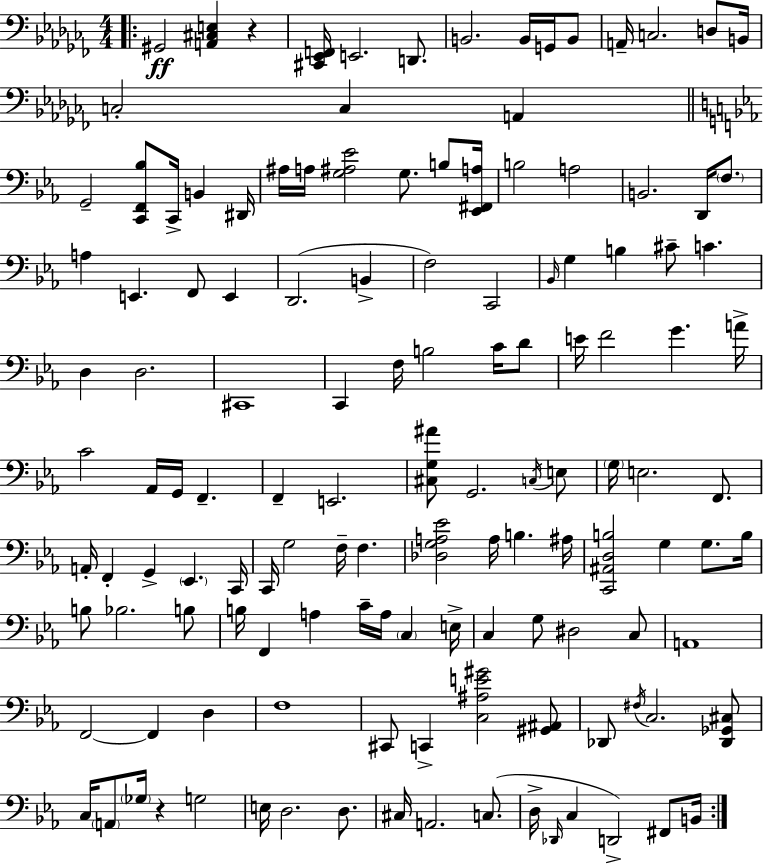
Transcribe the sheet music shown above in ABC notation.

X:1
T:
M:4/4
L:1/8
K:Abm clef=bass
|: !ff!^G,,4 [=A,,^C,=E,]2 z2 | [^C,,E,,=F,,]/2 =E,,6 =D,,3/2 | =B,,6 =B,,/2 =G,,/2 =B,, | !tenuto!=A,,/2 =C,6 =D, =B,,/2 |
.=C,4 =C,2 =A,,2 ||
K:Cm clef=bass
!tenuto!G,,4 [C,,F,,B,] !accent!C,,/2 =B,,2 ^D,,/2 | ^A,/2 =A,/2 [G,^A,E]4 G,3/2 =B, [E,,^F,,=A,]/2 | =B,4 =A,4 | =B,,6 D,,/2 F,3/2 |
=A,2 =E,,3 F,, =E,,2 | (D,,6 !accent!=B,,2 | F,4) C,,4 | {B,,/2} G,2 =B,2 !tenuto!^C =C3 |
D,2 D,6 | ^C,,8 | C,,2 F,/2 =B,4 C/2 D | =E/2 F4 G3 !accent!=A/2 |
C4 A,,/2 G,,/2 !tenuto!F,,3 | !tenuto!F,,2 =E,,6 | [^C,G,^A] G,,6 {/=C,/2} =E, | G,/2 =E,6 F,,3/2 |
.=A,,/2 .F,,2 !accent!G,,2 E,,3 C,,/2 | C,,/2 G,4 !tenuto!F,/2 F,3 | [_D,G,=A,E]4 =A,/2 =B,3 ^A,/2 | [C,,^A,,D,=B,]4 G,2 G,3/2 =B,/2 |
=B, _B,6 =B, | =B,/2 F,,2 =A,2 !tenuto!C/2 =A,/2 C,2 !accent!=E,/2 | C,2 G, ^D,4 C, | =A,,8 |
F,,4- F,,2 D,2 | F,8 | ^C,, !accent!=C,,2 [=C,^A,=E^G]4 [^G,,^A,,] | _D,, {/^F,/2} C,6 [_D,,_G,,^C,] |
C,/2 =A,, _G,/2 z2 =G,4 | =E,/2 D,6 D,3/2 | ^C,/2 =A,,6 (=C,3/2 | !accent!D,/2 {_D,,/2} C,2 !accent!=D,,4) ^F,, =B,,/2 :|